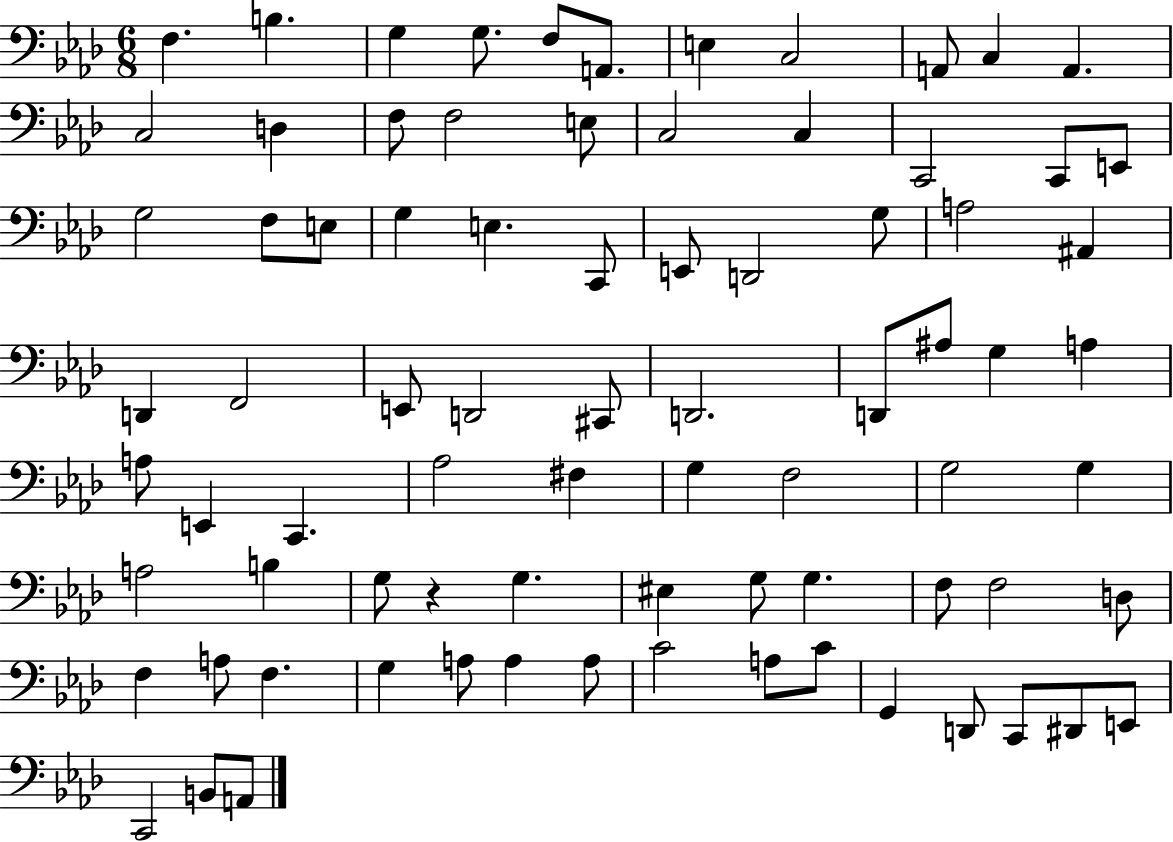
X:1
T:
M:6/8
L:1/8
K:Ab clef=bass
F,3 =B,3 | G,2 G,3/2 F, =A,,3/2 | =E,2 C,4 | =A,, C,2 =A,,3 |
C,4 =D,2 | F, F,4 =E, | C,4 C,2 | C,,4 C,, =E,, |
G,4 F, =E, | G,2 =E,3 C,, | =E,, =D,,4 G, | =A,4 ^A,,2 |
=D,,2 F,,4 | =E,, =D,,4 ^C,, | =D,,6 | =D,, ^A, G,2 =A,2 |
=A, =E,,2 C,,3 | A,4 ^F,2 | G,2 F,4 | G,4 G,2 |
=A,4 =B,2 | G, z2 G,3 | ^E,2 G, G,3 | F, F,4 =D, |
F,2 =A, F,3 | G,2 =A, =A,2 =A, | C4 =A, C | G,,2 =D,, C,, ^D,, =E,, |
C,,4 =B,, =A,, |]